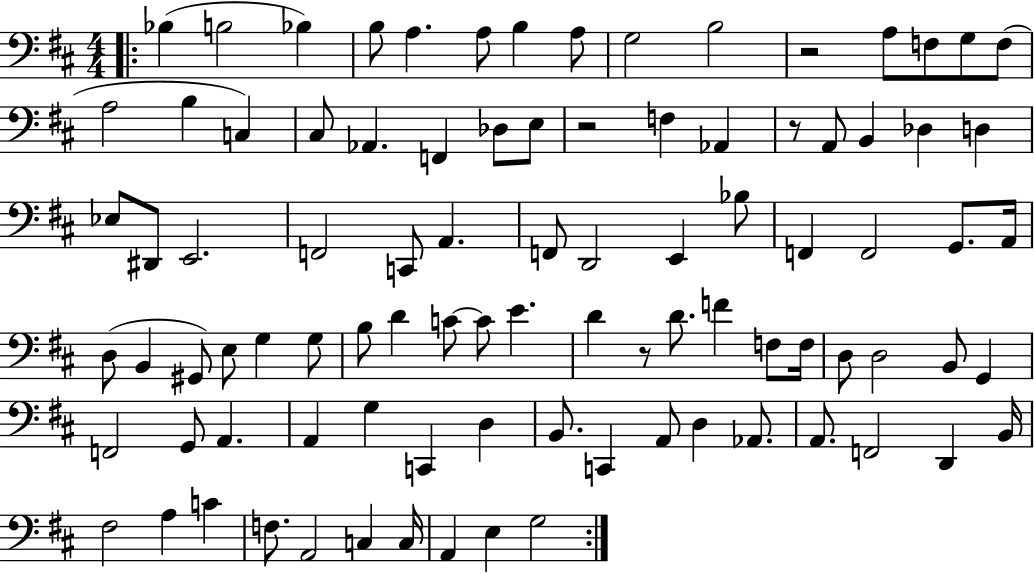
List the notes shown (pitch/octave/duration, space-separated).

Bb3/q B3/h Bb3/q B3/e A3/q. A3/e B3/q A3/e G3/h B3/h R/h A3/e F3/e G3/e F3/e A3/h B3/q C3/q C#3/e Ab2/q. F2/q Db3/e E3/e R/h F3/q Ab2/q R/e A2/e B2/q Db3/q D3/q Eb3/e D#2/e E2/h. F2/h C2/e A2/q. F2/e D2/h E2/q Bb3/e F2/q F2/h G2/e. A2/s D3/e B2/q G#2/e E3/e G3/q G3/e B3/e D4/q C4/e C4/e E4/q. D4/q R/e D4/e. F4/q F3/e F3/s D3/e D3/h B2/e G2/q F2/h G2/e A2/q. A2/q G3/q C2/q D3/q B2/e. C2/q A2/e D3/q Ab2/e. A2/e. F2/h D2/q B2/s F#3/h A3/q C4/q F3/e. A2/h C3/q C3/s A2/q E3/q G3/h